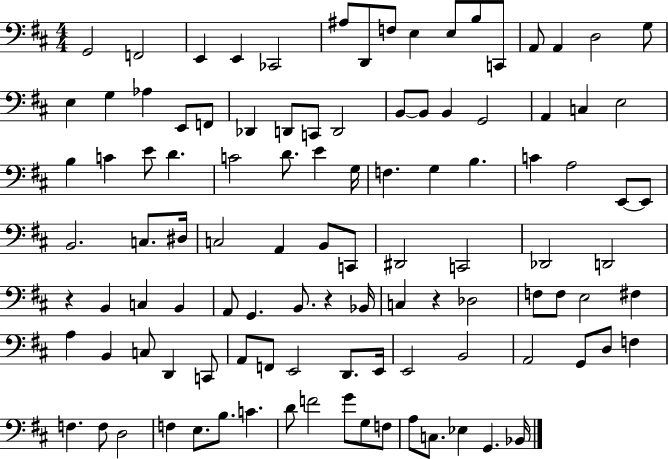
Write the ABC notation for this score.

X:1
T:
M:4/4
L:1/8
K:D clef=bass
G,,4 =F,,4 | E,,2 E,,2 _C,,4 | ^A, D,, =F, E,2 E, B, =C,, | A,, A,,2 D,4 G, |
E,2 G,2 _A,2 E,, =F,, | _D,,2 =D,, =C,, =D,,4 | B,,- B,, B,,2 G,,4 | A,,2 =C,2 E,4 |
B,2 =C2 E D3 | =C4 D3/2 E2 G,/2 | =F,3 G,2 B,3 | =C2 A,4 E,,- E,, |
B,,6 =C,3/2 ^D,/2 | =C,4 A,,2 B,, =C,, | ^D,,4 =C,,4 | _D,,4 =D,,4 |
z2 B,,2 =C,2 B,,2 | A,, G,,3 B,,3/2 z2 _B,,/2 | =C,2 z2 _D,4 | =F, =F, E,4 ^F,2 |
A,2 B,,2 =C, D,,2 =C,, | A,, =F,, E,,4 D,,3/2 E,,/2 | E,,4 B,,4 | A,,4 G,, D, =F,2 |
=F,3 =F, D,4 | =F,2 E,3/2 B,3/2 =C3 | D =F4 G G, =F, | A, =C,3/2 _E,2 G,,3 _B,,/2 |]